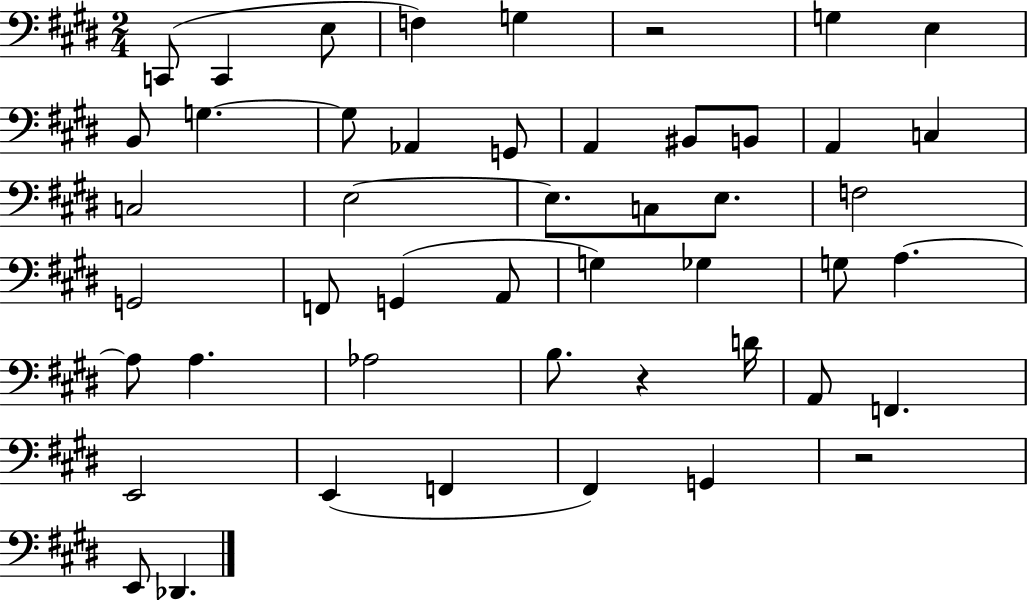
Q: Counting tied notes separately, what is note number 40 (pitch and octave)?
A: E2